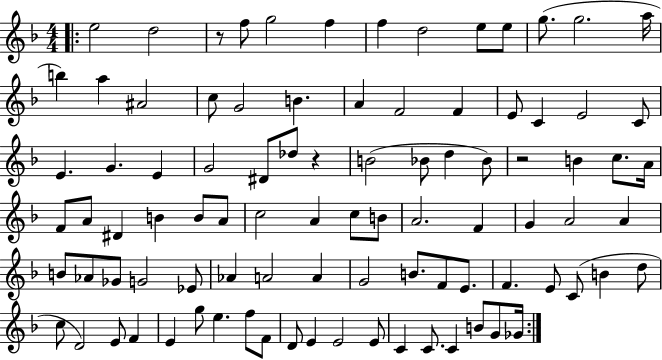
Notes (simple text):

E5/h D5/h R/e F5/e G5/h F5/q F5/q D5/h E5/e E5/e G5/e. G5/h. A5/s B5/q A5/q A#4/h C5/e G4/h B4/q. A4/q F4/h F4/q E4/e C4/q E4/h C4/e E4/q. G4/q. E4/q G4/h D#4/e Db5/e R/q B4/h Bb4/e D5/q Bb4/e R/h B4/q C5/e. A4/s F4/e A4/e D#4/q B4/q B4/e A4/e C5/h A4/q C5/e B4/e A4/h. F4/q G4/q A4/h A4/q B4/e Ab4/e Gb4/e G4/h Eb4/e Ab4/q A4/h A4/q G4/h B4/e. F4/e E4/e. F4/q. E4/e C4/e B4/q D5/e C5/e D4/h E4/e F4/q E4/q G5/e E5/q. F5/e F4/e D4/e E4/q E4/h E4/e C4/q C4/e. C4/q B4/e G4/e Gb4/s